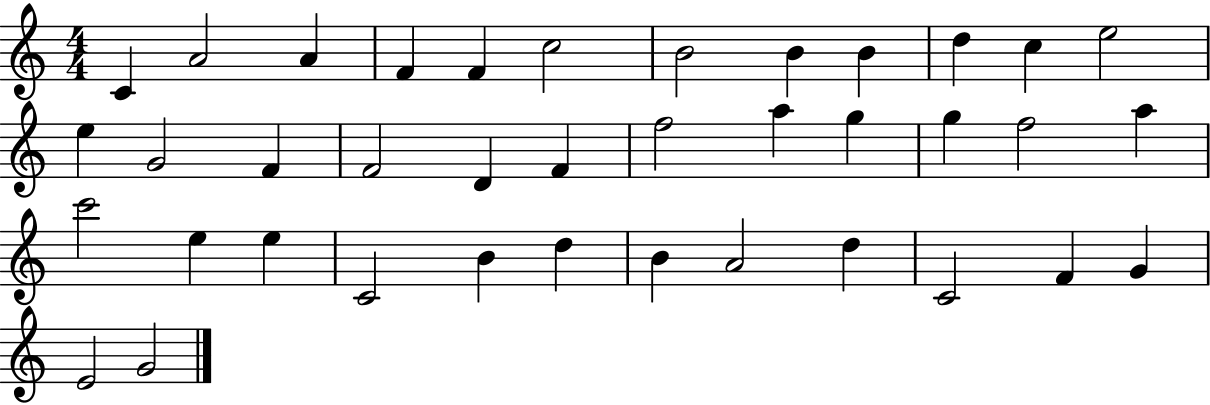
X:1
T:
M:4/4
L:1/8
K:C
C2 A4 A2 | F2 F2 c4 | B4 B2 B2 | d2 c2 e4 |
e2 G4 F2 | F4 D2 F2 | f4 a2 g2 | g2 f4 a2 |
c'4 e2 e2 | C4 B2 d2 | B2 A4 d2 | C4 F2 G2 |
E4 G4 |]